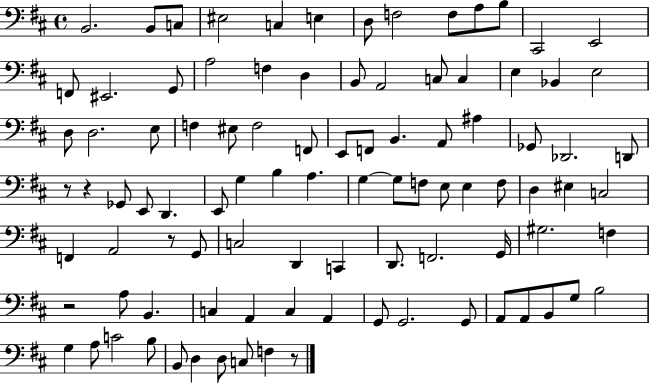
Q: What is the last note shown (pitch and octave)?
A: F3